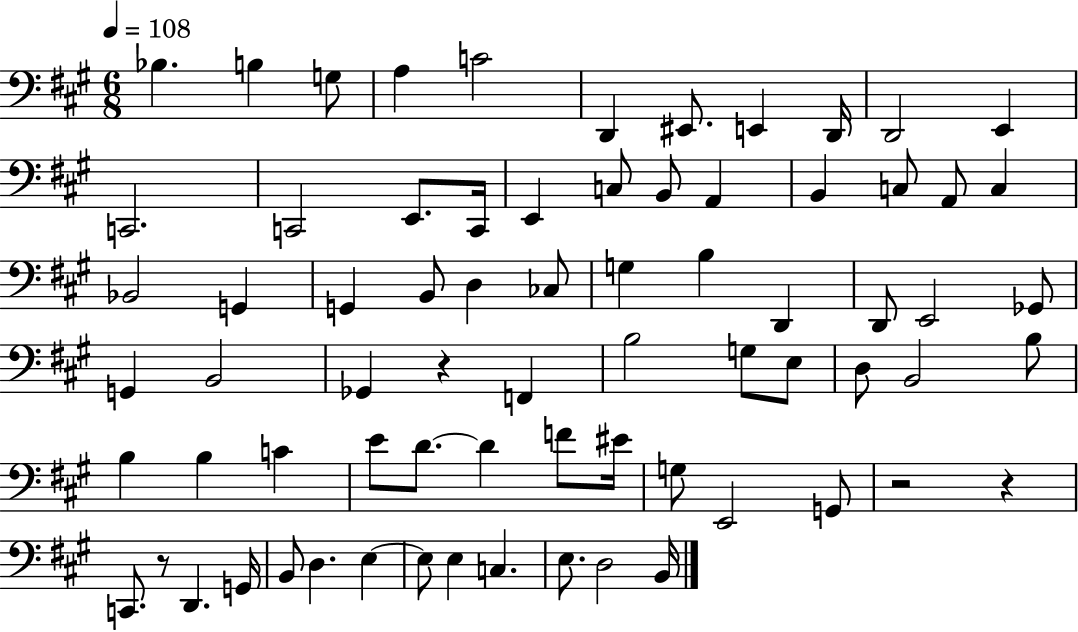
{
  \clef bass
  \numericTimeSignature
  \time 6/8
  \key a \major
  \tempo 4 = 108
  bes4. b4 g8 | a4 c'2 | d,4 eis,8. e,4 d,16 | d,2 e,4 | \break c,2. | c,2 e,8. c,16 | e,4 c8 b,8 a,4 | b,4 c8 a,8 c4 | \break bes,2 g,4 | g,4 b,8 d4 ces8 | g4 b4 d,4 | d,8 e,2 ges,8 | \break g,4 b,2 | ges,4 r4 f,4 | b2 g8 e8 | d8 b,2 b8 | \break b4 b4 c'4 | e'8 d'8.~ d'4 f'8 eis'16 | g8 e,2 g,8 | r2 r4 | \break c,8. r8 d,4. g,16 | b,8 d4. e4~ | e8 e4 c4. | e8. d2 b,16 | \break \bar "|."
}